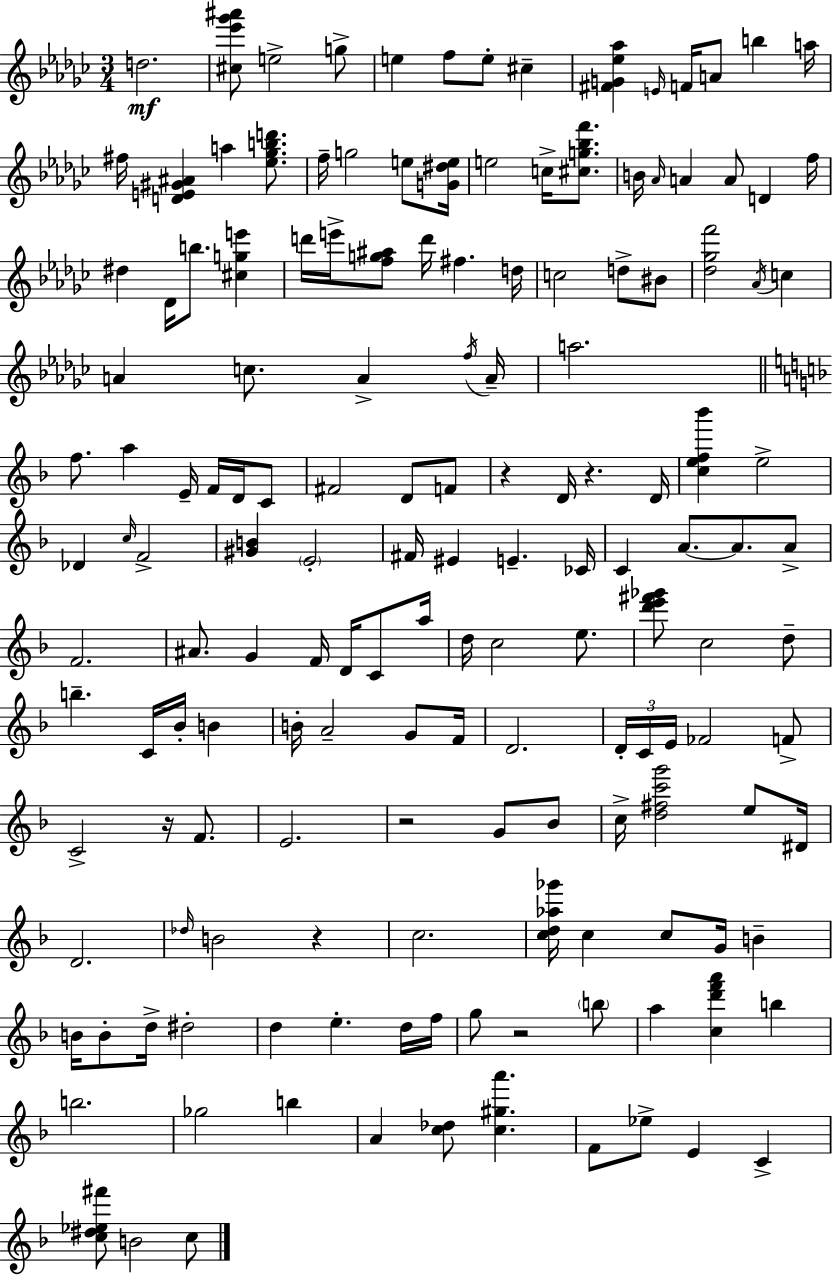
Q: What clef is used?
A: treble